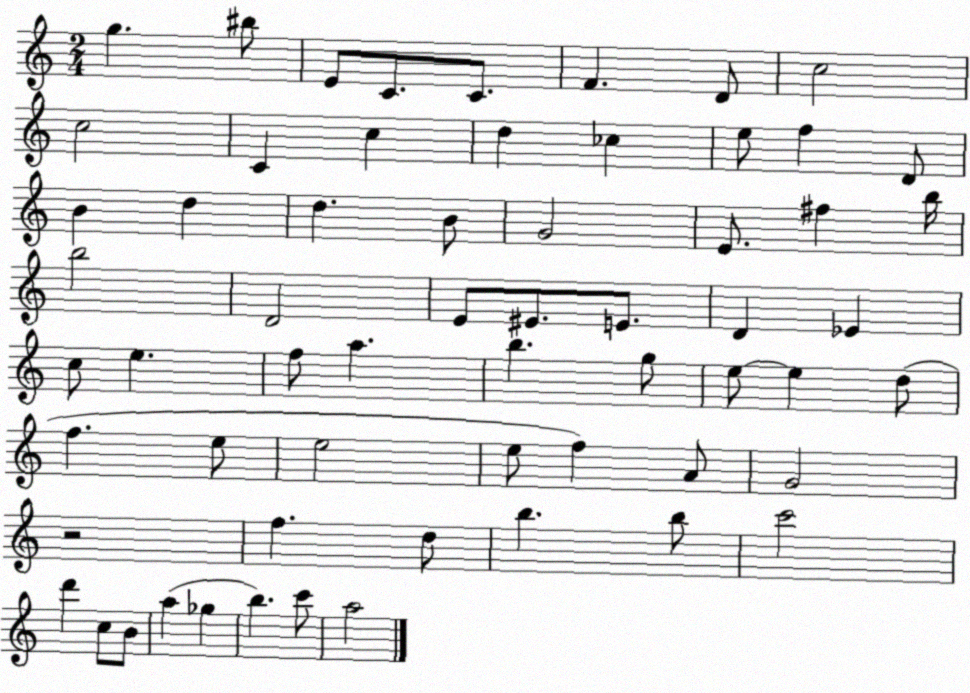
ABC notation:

X:1
T:
M:2/4
L:1/8
K:C
g3 ^b | E C3/2 C3/2 | F3 D | c4 |
c4 | C2 c2 | d2 _c2 | e f2 D |
B2 d2 | d3 B | G4 | E3/2 ^f2 b/2 |
b4 | D4 | E ^E3/2 =E3/2 | D2 _E2 |
c e3 | f a3 | b3 g | e- e2 (d |
f3 e | e4 | e f2) A | G4 |
z4 | f3 d | b3 b | c'4 |
d'2 c B | (a2 _g2 | b3) c' | a4 |]